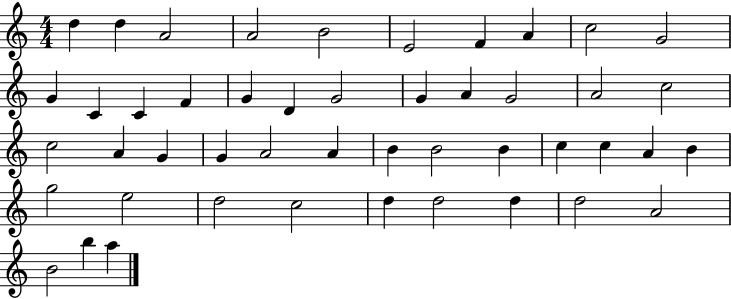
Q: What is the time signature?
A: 4/4